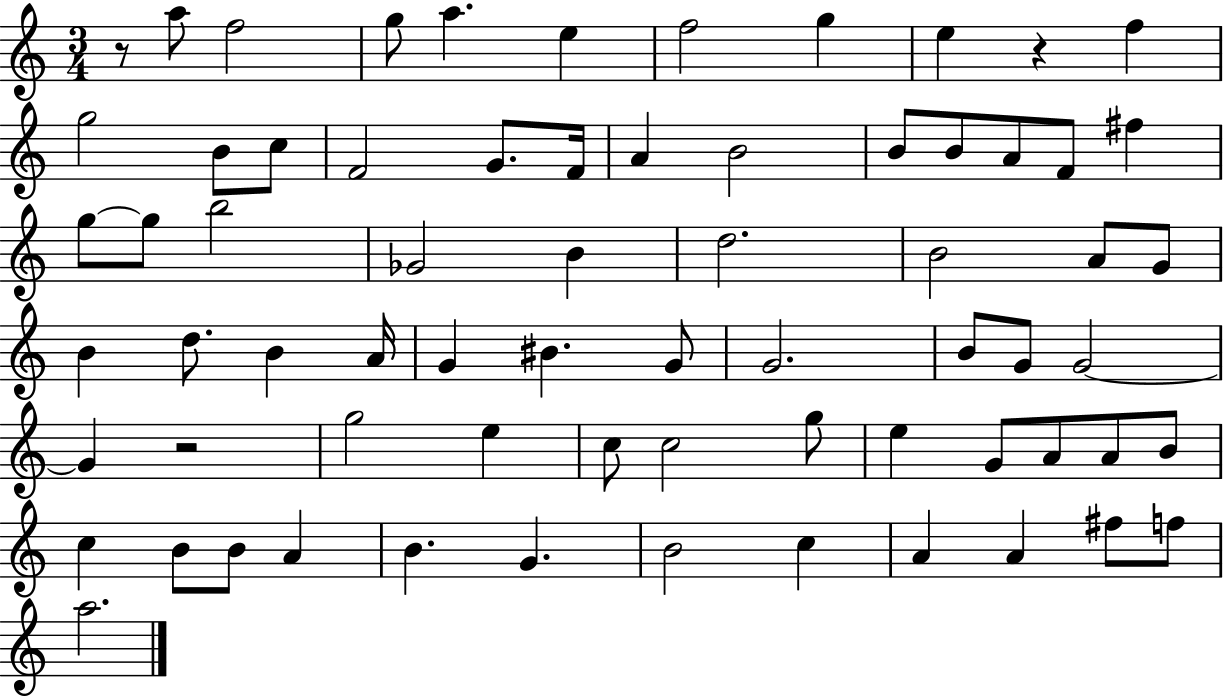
R/e A5/e F5/h G5/e A5/q. E5/q F5/h G5/q E5/q R/q F5/q G5/h B4/e C5/e F4/h G4/e. F4/s A4/q B4/h B4/e B4/e A4/e F4/e F#5/q G5/e G5/e B5/h Gb4/h B4/q D5/h. B4/h A4/e G4/e B4/q D5/e. B4/q A4/s G4/q B#4/q. G4/e G4/h. B4/e G4/e G4/h G4/q R/h G5/h E5/q C5/e C5/h G5/e E5/q G4/e A4/e A4/e B4/e C5/q B4/e B4/e A4/q B4/q. G4/q. B4/h C5/q A4/q A4/q F#5/e F5/e A5/h.